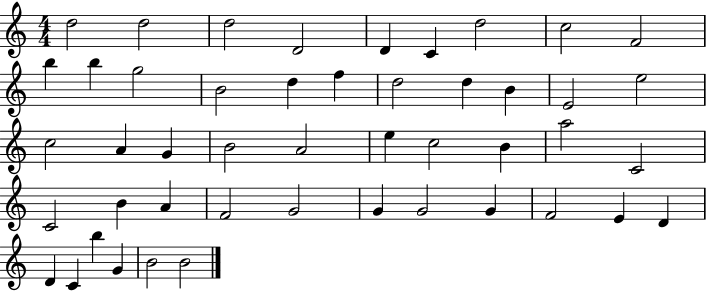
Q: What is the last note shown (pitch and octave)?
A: B4